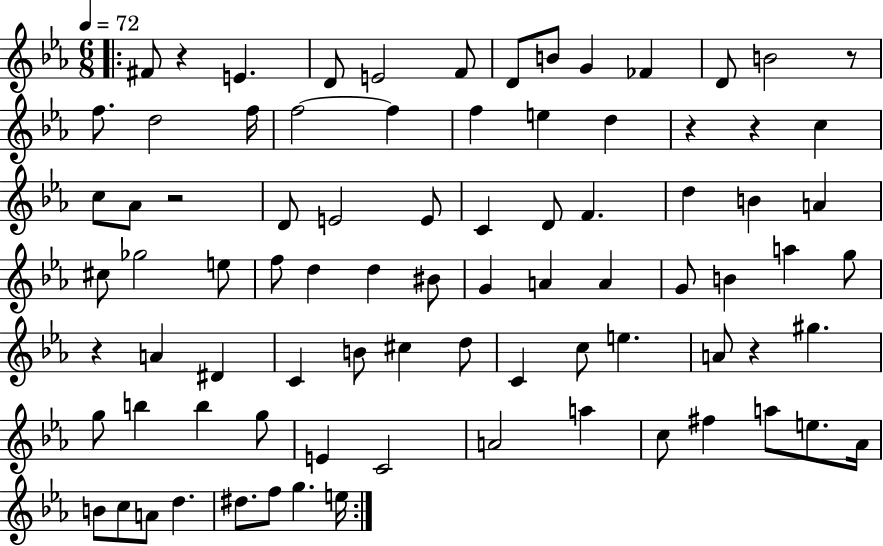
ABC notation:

X:1
T:
M:6/8
L:1/8
Q:1/4=72
K:Eb
|: ^F z2 =E3 | D =E4 F | D =B G2 _F2 | D =B4 z |
f3/2 d4 f/2 | f4- f2 | f2 =e2 d2 | z2 z2 c2 |
c A z4 | D =E4 =E | C2 D F3 | d2 =B2 =A2 |
^c _g4 =e | f d2 d2 ^B | G2 =A2 =A2 | G =B2 =a2 g |
z2 =A2 ^D2 | C2 =B ^c2 d | C2 c =e3 | =A z2 ^g3 |
g =b2 =b2 g | =E2 C4 | =A4 =a2 | c ^f2 =a =e3/2 _A/2 |
=B c =A d3 | ^d3/2 f g3 =e/2 :|